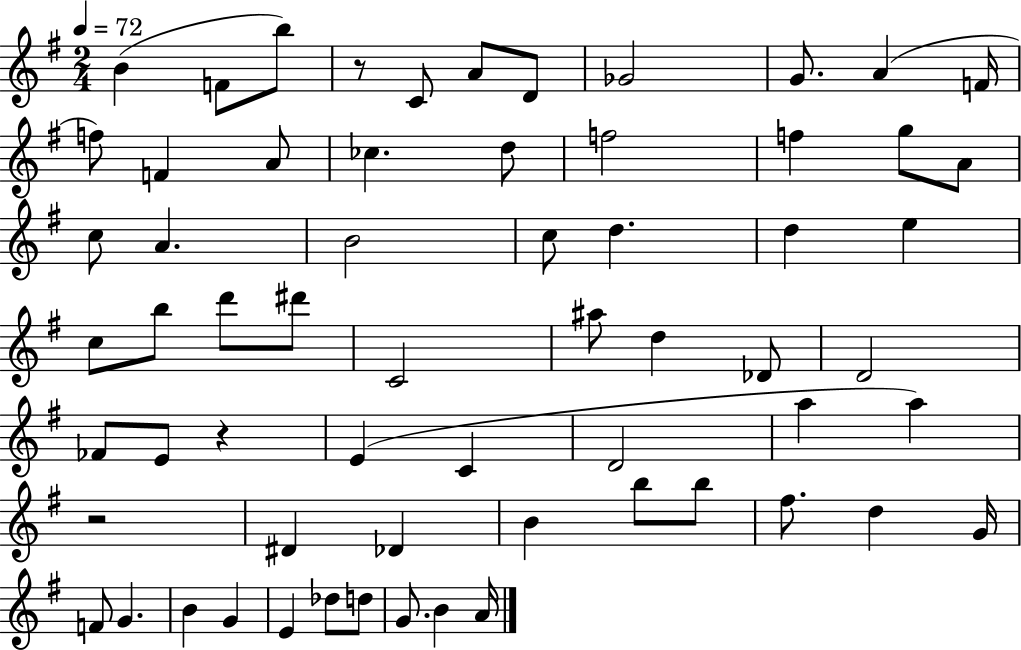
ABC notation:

X:1
T:
M:2/4
L:1/8
Q:1/4=72
K:G
(B2 =F b) | z C A D | _G4 | G3/2 (A2 =F/2 |
=f) =F2 A | _c3 d | =f4 | =f2 g A |
c A3 | B4 | c d3 | d2 e2 |
c b d' ^d' | C4 | ^a d2 _D | D4 |
_F E z2 | (E2 C2 | D4 | a2 a2) |
z4 | ^D2 _D2 | B2 b b | f3/2 d2 G/2 |
=F G3 | B2 G2 | E2 _d =d | G3/2 B2 A/2 |]